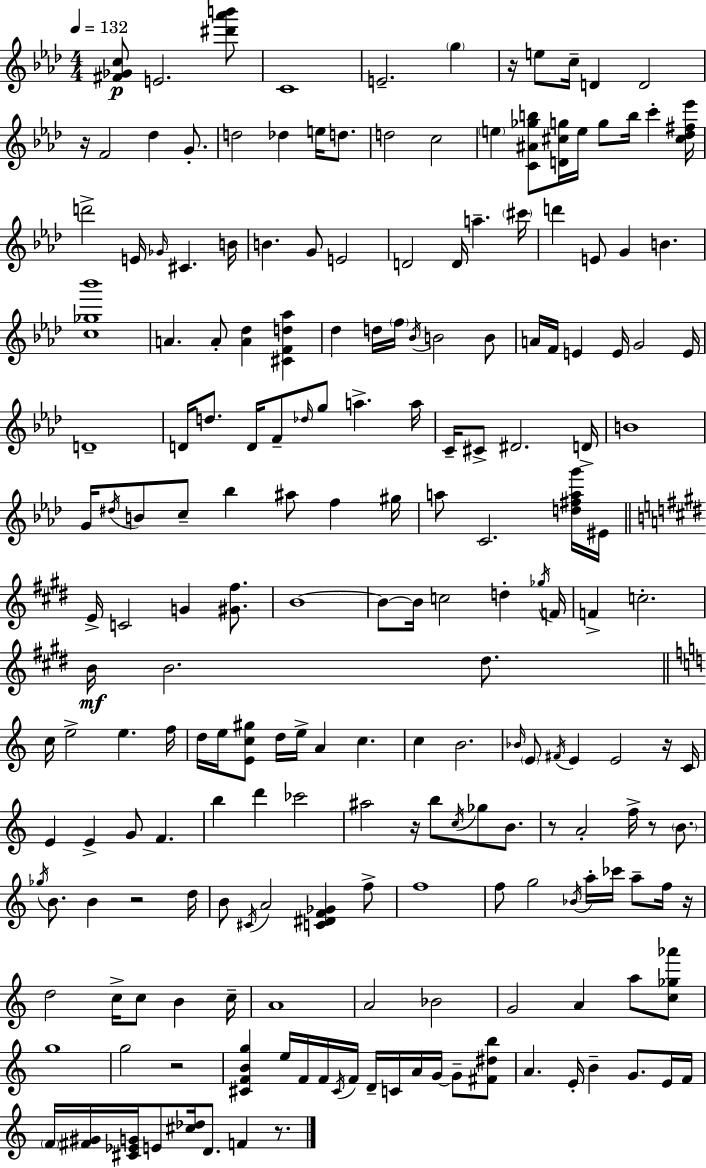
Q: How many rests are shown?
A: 10